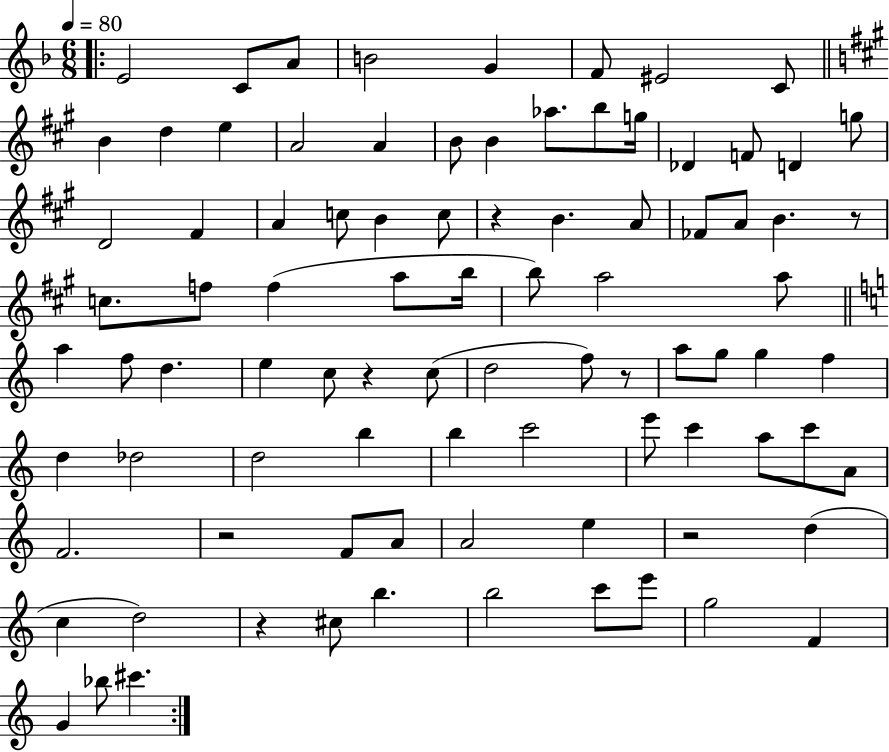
{
  \clef treble
  \numericTimeSignature
  \time 6/8
  \key f \major
  \tempo 4 = 80
  \repeat volta 2 { \bar ".|:" e'2 c'8 a'8 | b'2 g'4 | f'8 eis'2 c'8 | \bar "||" \break \key a \major b'4 d''4 e''4 | a'2 a'4 | b'8 b'4 aes''8. b''8 g''16 | des'4 f'8 d'4 g''8 | \break d'2 fis'4 | a'4 c''8 b'4 c''8 | r4 b'4. a'8 | fes'8 a'8 b'4. r8 | \break c''8. f''8 f''4( a''8 b''16 | b''8) a''2 a''8 | \bar "||" \break \key c \major a''4 f''8 d''4. | e''4 c''8 r4 c''8( | d''2 f''8) r8 | a''8 g''8 g''4 f''4 | \break d''4 des''2 | d''2 b''4 | b''4 c'''2 | e'''8 c'''4 a''8 c'''8 a'8 | \break f'2. | r2 f'8 a'8 | a'2 e''4 | r2 d''4( | \break c''4 d''2) | r4 cis''8 b''4. | b''2 c'''8 e'''8 | g''2 f'4 | \break g'4 bes''8 cis'''4. | }
}